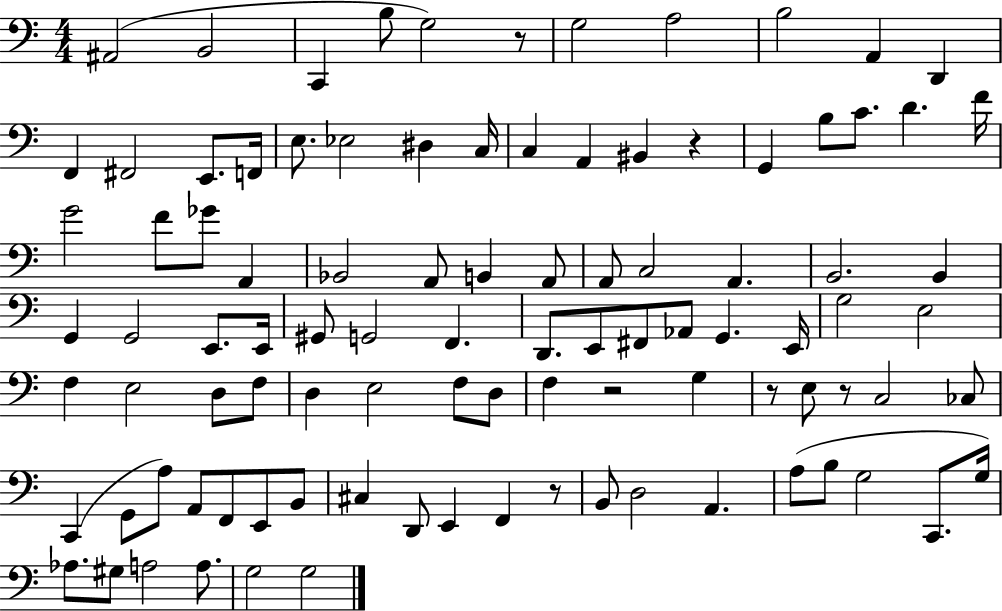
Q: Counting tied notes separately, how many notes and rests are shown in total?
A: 98